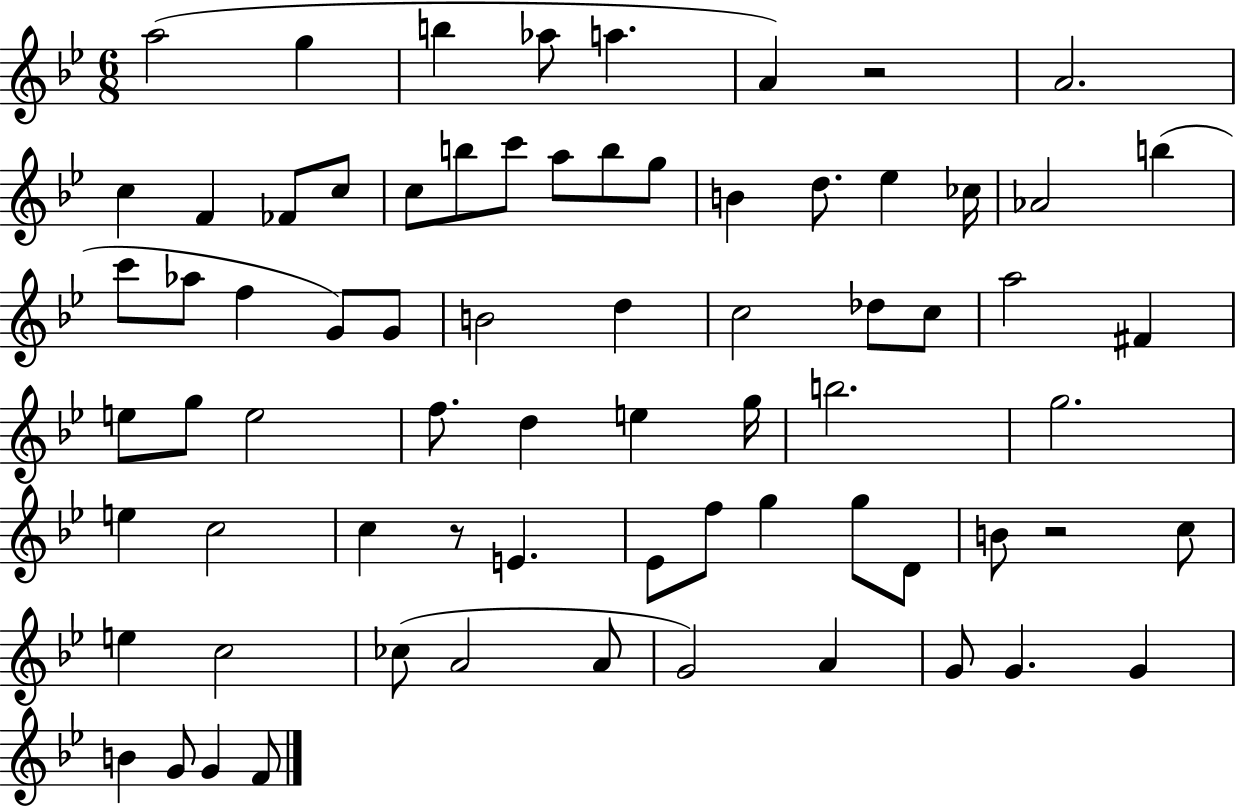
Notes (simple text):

A5/h G5/q B5/q Ab5/e A5/q. A4/q R/h A4/h. C5/q F4/q Fb4/e C5/e C5/e B5/e C6/e A5/e B5/e G5/e B4/q D5/e. Eb5/q Cb5/s Ab4/h B5/q C6/e Ab5/e F5/q G4/e G4/e B4/h D5/q C5/h Db5/e C5/e A5/h F#4/q E5/e G5/e E5/h F5/e. D5/q E5/q G5/s B5/h. G5/h. E5/q C5/h C5/q R/e E4/q. Eb4/e F5/e G5/q G5/e D4/e B4/e R/h C5/e E5/q C5/h Cb5/e A4/h A4/e G4/h A4/q G4/e G4/q. G4/q B4/q G4/e G4/q F4/e